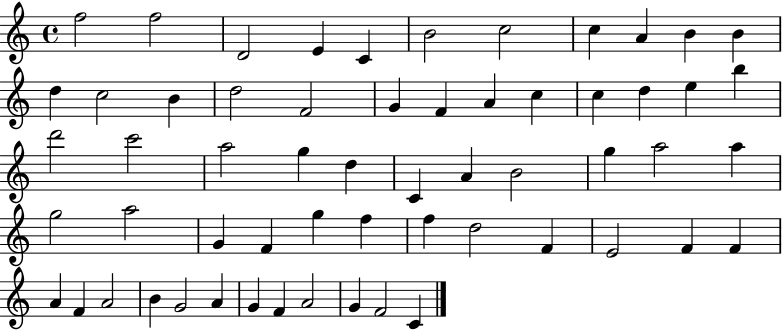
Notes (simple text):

F5/h F5/h D4/h E4/q C4/q B4/h C5/h C5/q A4/q B4/q B4/q D5/q C5/h B4/q D5/h F4/h G4/q F4/q A4/q C5/q C5/q D5/q E5/q B5/q D6/h C6/h A5/h G5/q D5/q C4/q A4/q B4/h G5/q A5/h A5/q G5/h A5/h G4/q F4/q G5/q F5/q F5/q D5/h F4/q E4/h F4/q F4/q A4/q F4/q A4/h B4/q G4/h A4/q G4/q F4/q A4/h G4/q F4/h C4/q